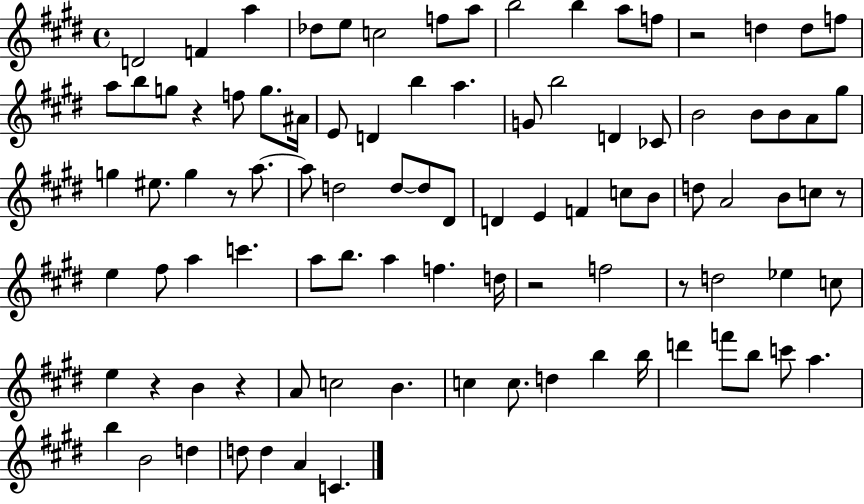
{
  \clef treble
  \time 4/4
  \defaultTimeSignature
  \key e \major
  d'2 f'4 a''4 | des''8 e''8 c''2 f''8 a''8 | b''2 b''4 a''8 f''8 | r2 d''4 d''8 f''8 | \break a''8 b''8 g''8 r4 f''8 g''8. ais'16 | e'8 d'4 b''4 a''4. | g'8 b''2 d'4 ces'8 | b'2 b'8 b'8 a'8 gis''8 | \break g''4 eis''8. g''4 r8 a''8.~ | a''8 d''2 d''8~ d''8 dis'8 | d'4 e'4 f'4 c''8 b'8 | d''8 a'2 b'8 c''8 r8 | \break e''4 fis''8 a''4 c'''4. | a''8 b''8. a''4 f''4. d''16 | r2 f''2 | r8 d''2 ees''4 c''8 | \break e''4 r4 b'4 r4 | a'8 c''2 b'4. | c''4 c''8. d''4 b''4 b''16 | d'''4 f'''8 b''8 c'''8 a''4. | \break b''4 b'2 d''4 | d''8 d''4 a'4 c'4. | \bar "|."
}